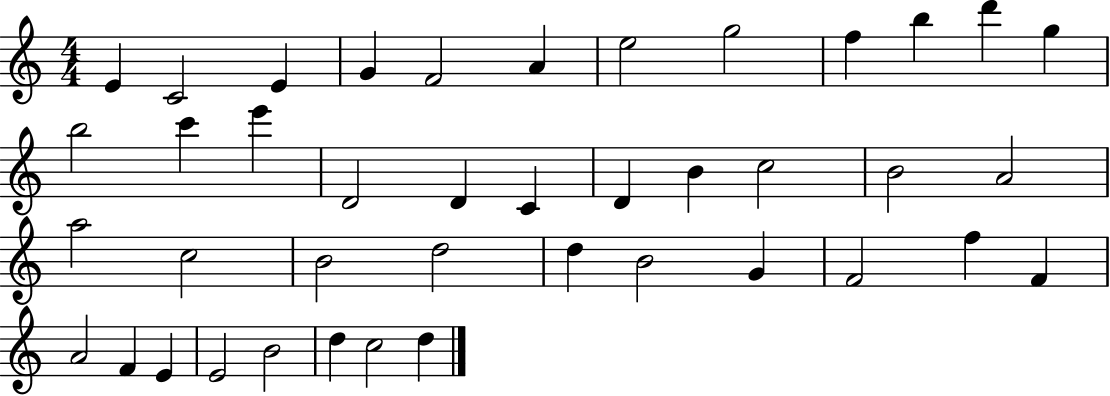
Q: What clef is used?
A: treble